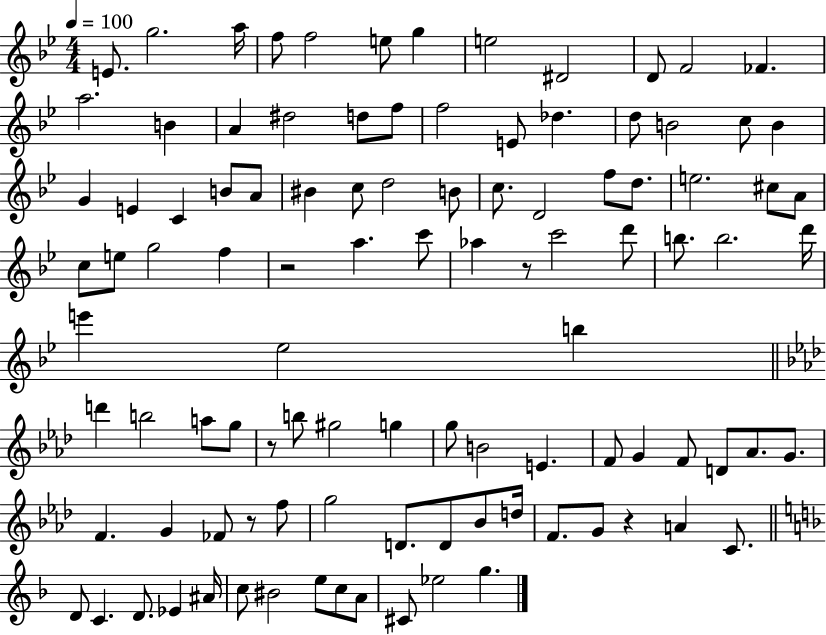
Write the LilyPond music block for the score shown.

{
  \clef treble
  \numericTimeSignature
  \time 4/4
  \key bes \major
  \tempo 4 = 100
  e'8. g''2. a''16 | f''8 f''2 e''8 g''4 | e''2 dis'2 | d'8 f'2 fes'4. | \break a''2. b'4 | a'4 dis''2 d''8 f''8 | f''2 e'8 des''4. | d''8 b'2 c''8 b'4 | \break g'4 e'4 c'4 b'8 a'8 | bis'4 c''8 d''2 b'8 | c''8. d'2 f''8 d''8. | e''2. cis''8 a'8 | \break c''8 e''8 g''2 f''4 | r2 a''4. c'''8 | aes''4 r8 c'''2 d'''8 | b''8. b''2. d'''16 | \break e'''4 ees''2 b''4 | \bar "||" \break \key aes \major d'''4 b''2 a''8 g''8 | r8 b''8 gis''2 g''4 | g''8 b'2 e'4. | f'8 g'4 f'8 d'8 aes'8. g'8. | \break f'4. g'4 fes'8 r8 f''8 | g''2 d'8. d'8 bes'8 d''16 | f'8. g'8 r4 a'4 c'8. | \bar "||" \break \key d \minor d'8 c'4. d'8. ees'4 ais'16 | c''8 bis'2 e''8 c''8 a'8 | cis'8 ees''2 g''4. | \bar "|."
}